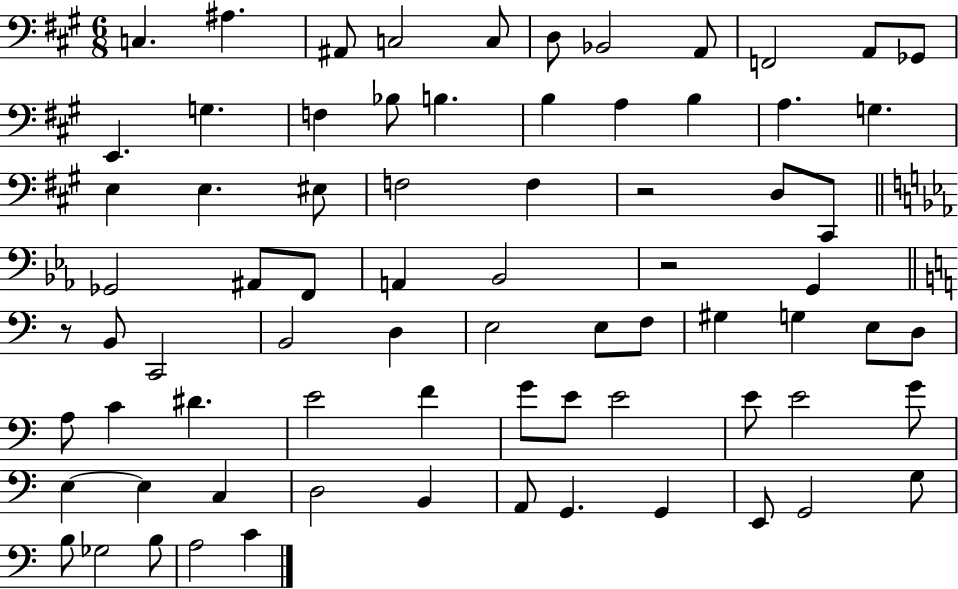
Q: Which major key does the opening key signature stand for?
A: A major